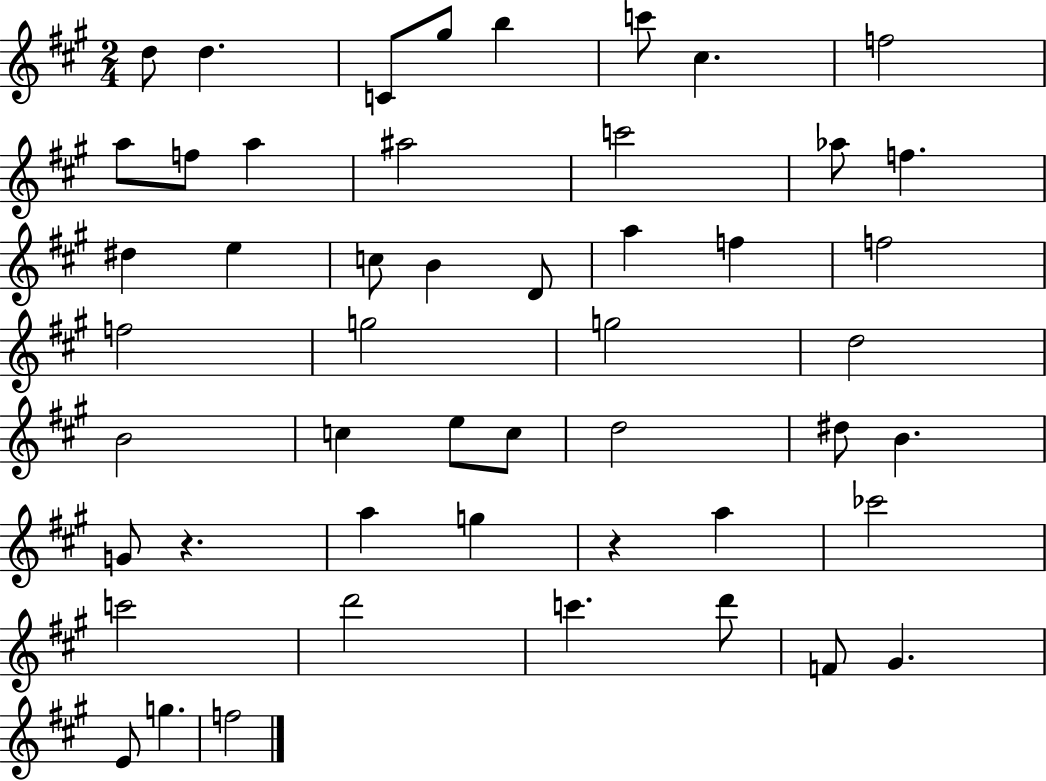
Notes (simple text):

D5/e D5/q. C4/e G#5/e B5/q C6/e C#5/q. F5/h A5/e F5/e A5/q A#5/h C6/h Ab5/e F5/q. D#5/q E5/q C5/e B4/q D4/e A5/q F5/q F5/h F5/h G5/h G5/h D5/h B4/h C5/q E5/e C5/e D5/h D#5/e B4/q. G4/e R/q. A5/q G5/q R/q A5/q Cb6/h C6/h D6/h C6/q. D6/e F4/e G#4/q. E4/e G5/q. F5/h